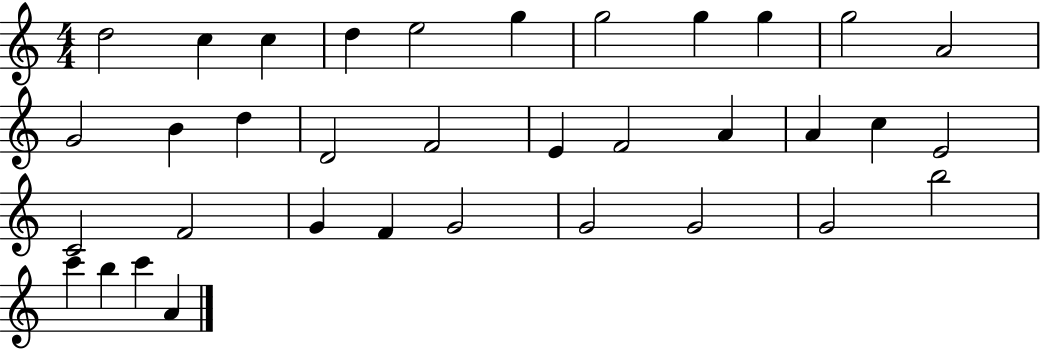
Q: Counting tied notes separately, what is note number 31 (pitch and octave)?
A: B5